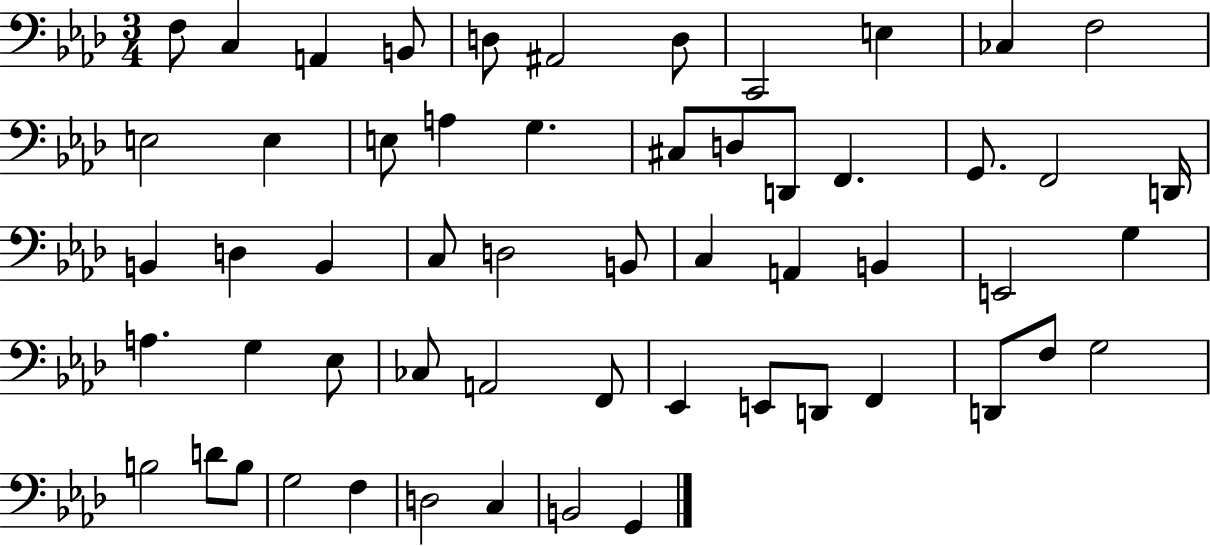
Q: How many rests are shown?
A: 0